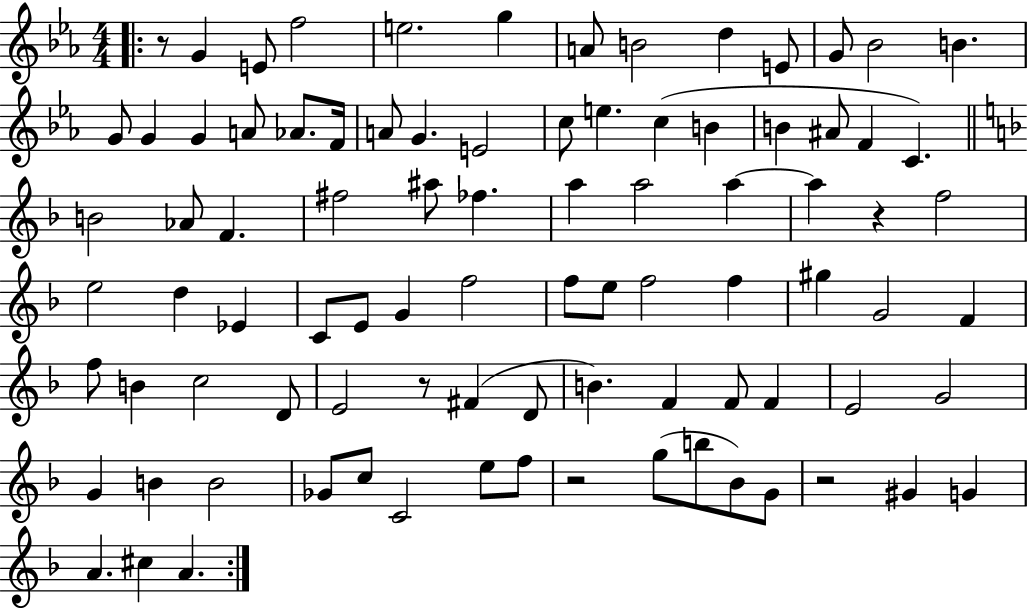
R/e G4/q E4/e F5/h E5/h. G5/q A4/e B4/h D5/q E4/e G4/e Bb4/h B4/q. G4/e G4/q G4/q A4/e Ab4/e. F4/s A4/e G4/q. E4/h C5/e E5/q. C5/q B4/q B4/q A#4/e F4/q C4/q. B4/h Ab4/e F4/q. F#5/h A#5/e Fb5/q. A5/q A5/h A5/q A5/q R/q F5/h E5/h D5/q Eb4/q C4/e E4/e G4/q F5/h F5/e E5/e F5/h F5/q G#5/q G4/h F4/q F5/e B4/q C5/h D4/e E4/h R/e F#4/q D4/e B4/q. F4/q F4/e F4/q E4/h G4/h G4/q B4/q B4/h Gb4/e C5/e C4/h E5/e F5/e R/h G5/e B5/e Bb4/e G4/e R/h G#4/q G4/q A4/q. C#5/q A4/q.